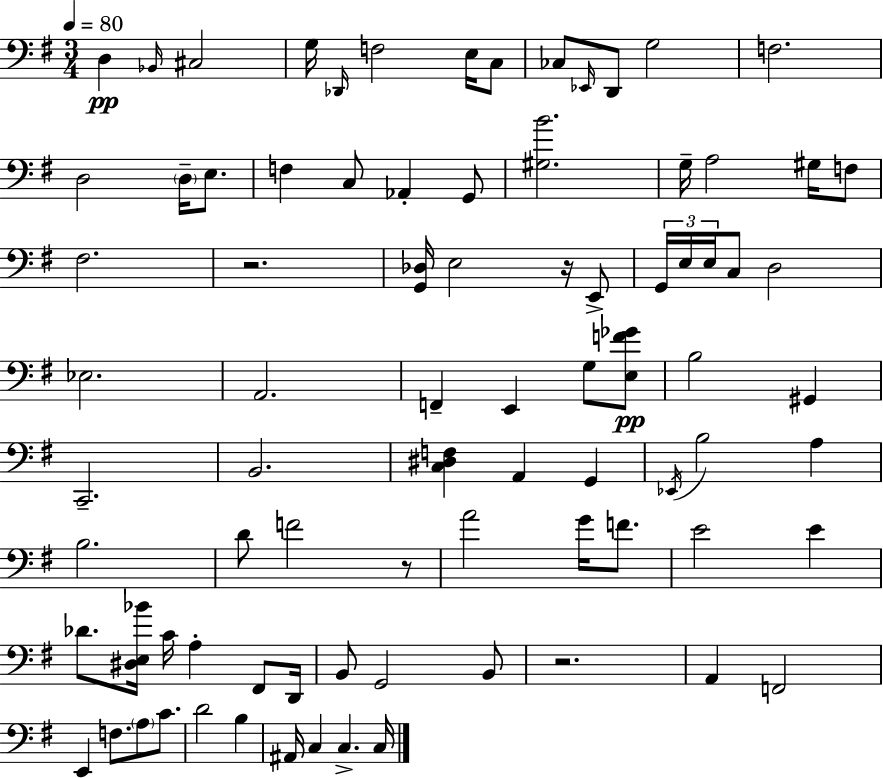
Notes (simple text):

D3/q {Bb2/s} C#3/h G3/s {Db2/s} F3/h E3/s C3/e Cb3/e {Eb2/s} D2/e G3/h F3/h. D3/h D3/s E3/e. F3/q C3/e Ab2/q G2/e [G#3,B4]/h. G3/s A3/h G#3/s F3/e F#3/h. R/h. [G2,Db3]/s E3/h R/s E2/e 3(G2/s E3/s E3/s) C3/e D3/h Eb3/h. A2/h. F2/q E2/q G3/e [E3,F4,Gb4]/e B3/h G#2/q C2/h. B2/h. [C3,D#3,F3]/q A2/q G2/q {Eb2/s} B3/h A3/q B3/h. D4/e F4/h R/e A4/h G4/s F4/e. E4/h E4/q Db4/e. [D#3,E3,Bb4]/s C4/s A3/q F#2/e D2/s B2/e G2/h B2/e R/h. A2/q F2/h E2/q F3/e. A3/e C4/e. D4/h B3/q A#2/s C3/q C3/q. C3/s